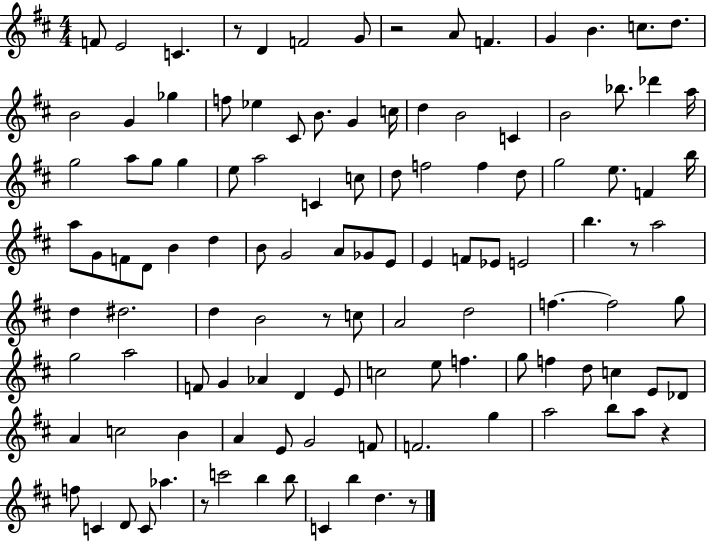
X:1
T:
M:4/4
L:1/8
K:D
=F E4 =C3 | z D2 =F4 G | z4 A =F3 | G2 B3 =c3/2 d3/2 |
B4 G2 _g2 | =f _e2 C B3/2 G2 =c/2 | d2 B4 =C2 | B4 _b3/2 _d'2 a/2 |
g4 a g g2 | e a4 =C2 =c | d =f4 =f2 d | g4 e3/2 =F2 b/2 |
a G =F D B2 d2 | B G4 A _G E | E2 =F _E =E4 | b3 z a4 |
d2 ^d6 | d2 B4 z =c | A4 d4 | =f3- =f4 g |
g4 a4 | =F G2 _A2 D2 E | =c4 e =f3 | g =f2 d =c2 E _D |
A2 =c4 B2 | A2 E G4 =F | =F6 g2 | a4 b a z2 |
=f =C2 D =C _a3 | z =c'4 b2 b | =C2 b2 d3 z |]